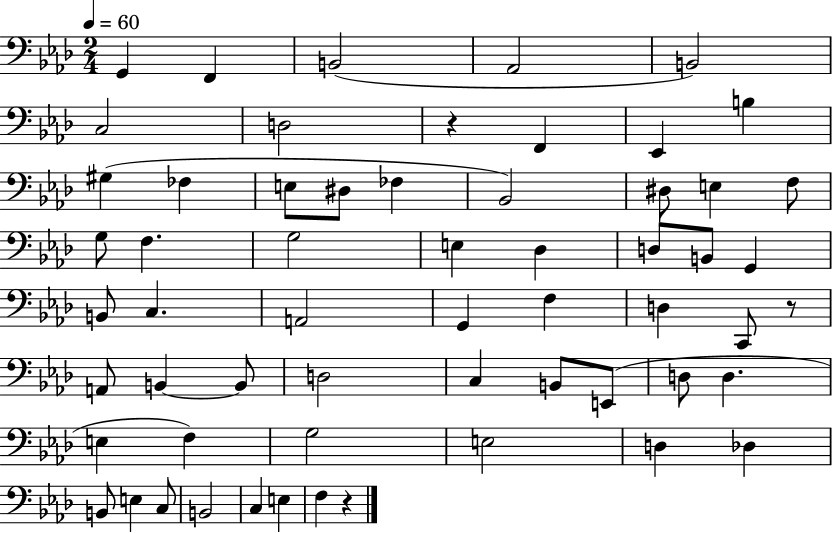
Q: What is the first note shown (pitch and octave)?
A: G2